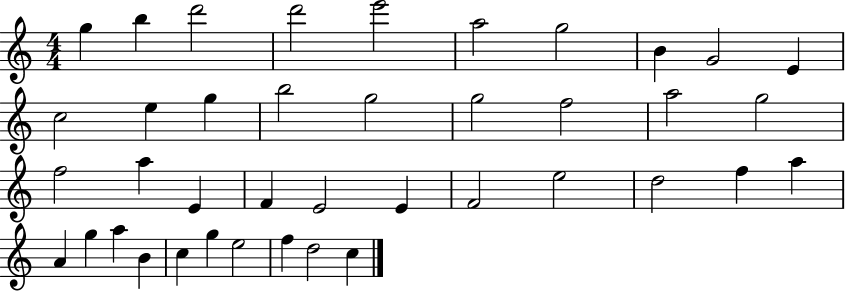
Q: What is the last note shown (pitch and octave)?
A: C5